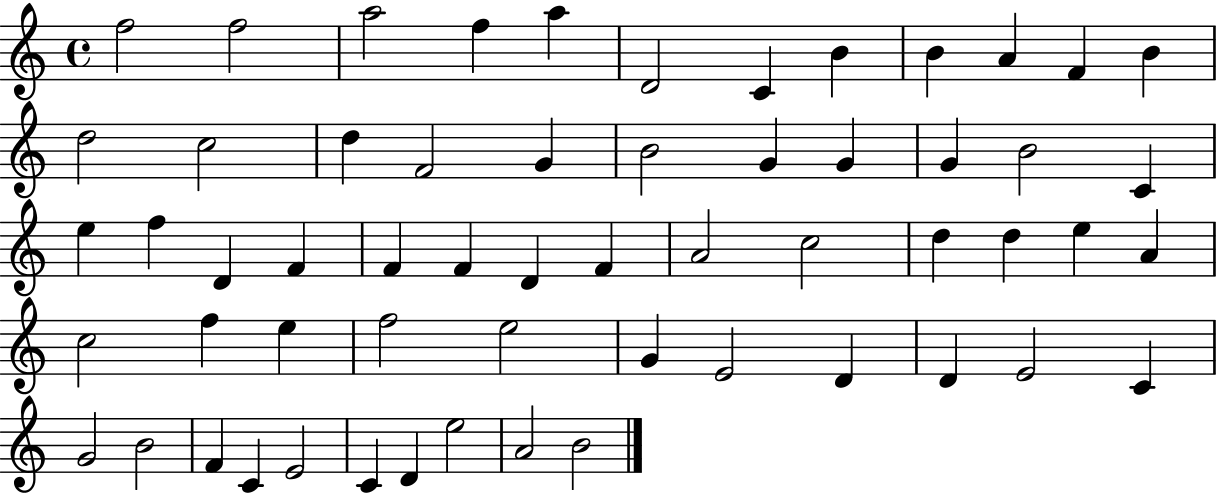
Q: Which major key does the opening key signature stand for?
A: C major